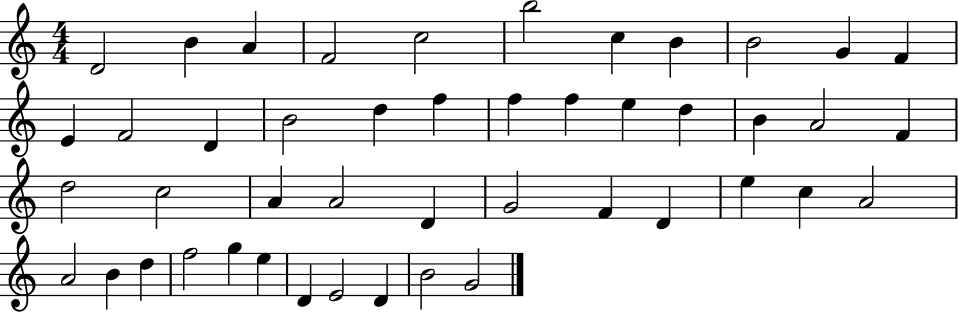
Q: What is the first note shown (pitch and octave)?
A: D4